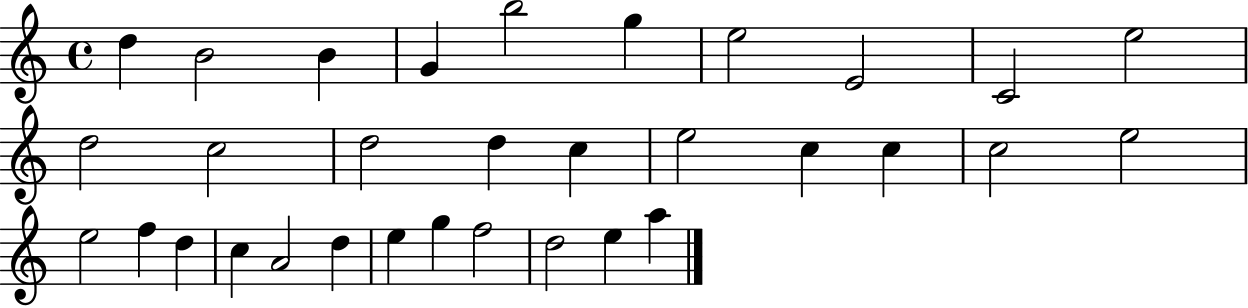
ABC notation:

X:1
T:
M:C
L:1/8
K:C
d2 B4 B2 | G2 b4 g2 | e4 E4 | C4 e4 |
d4 c4 | d4 d2 c2 | e4 c2 c2 | c4 e4 |
e4 f2 d2 | c2 A4 d2 | e2 g2 f4 | d4 e2 a2 |]